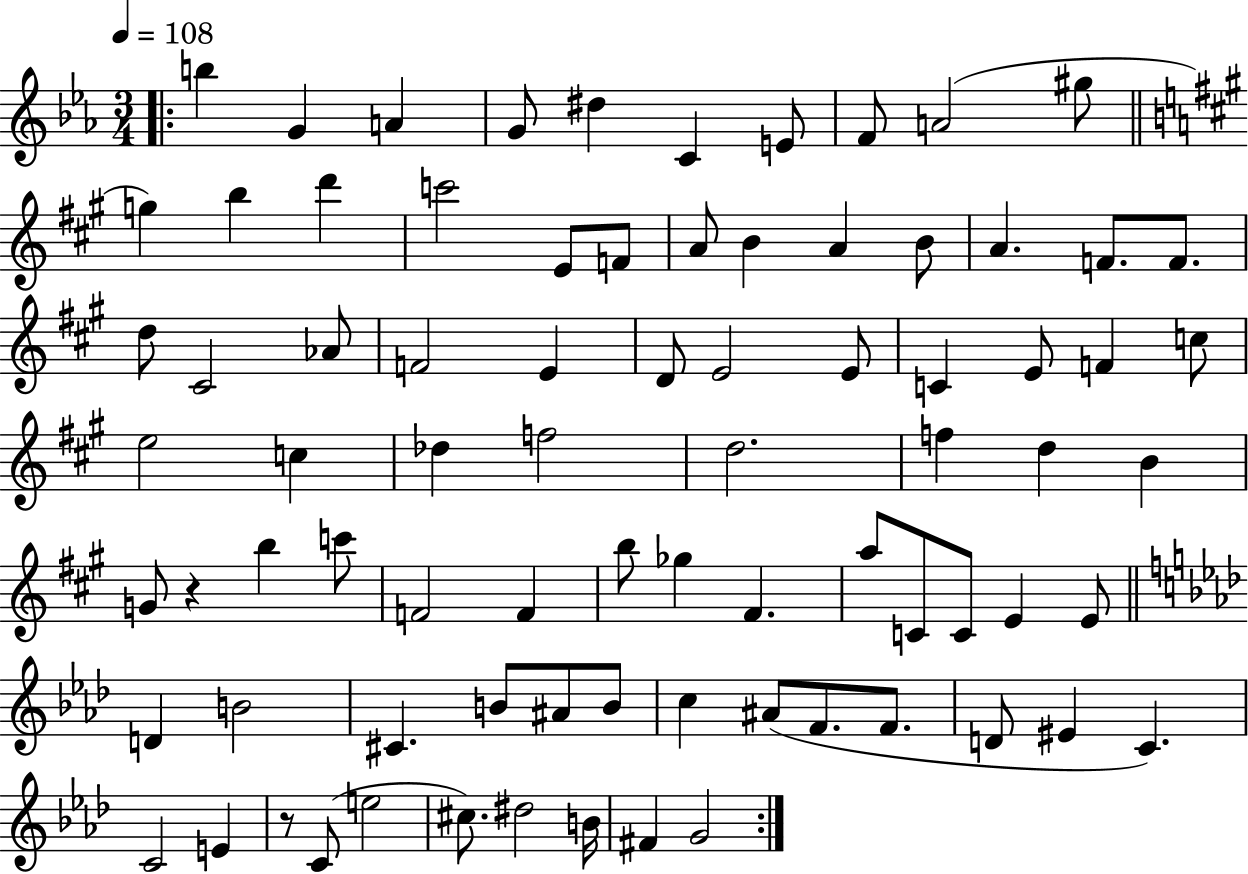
X:1
T:
M:3/4
L:1/8
Q:1/4=108
K:Eb
|: =b2 G2 =A2 | G ^d2 C2 =E | F (=A4 ^g ||
K:A
=g2) b2 d'2 | =c'4 E =F | A B2 A2 B | A3 =F3/2 =F3/2 |
d C4 _A | =F4 E2 | D E4 E | =C2 E =F2 =c |
e4 =c2 | _d2 =f4 | d6 | =f2 d2 B2 |
=G z2 b2 =c' | =F4 =F2 | b _g2 F3 | a =C =C E2 E ||
K:Ab
=D2 =B4 | ^C3 =B ^A =B | c2 (^A F3/2 F3/2 | =D ^E2 C3) |
C4 =E2 | z (C =e4 | ^c3/2) ^d4 =B/2 | ^F2 G4 :|